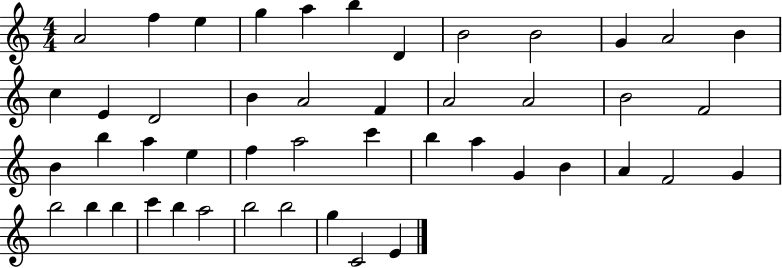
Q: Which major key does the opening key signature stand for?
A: C major